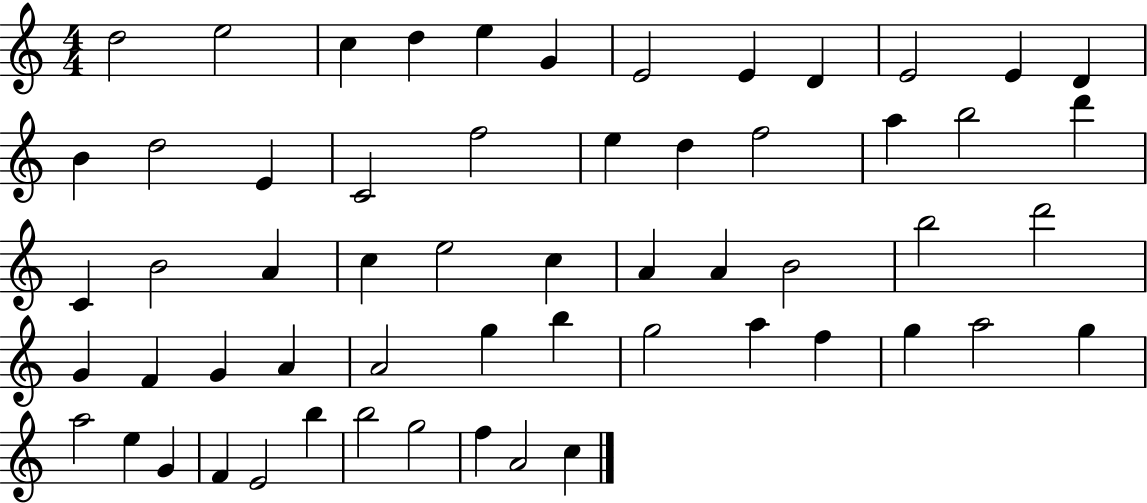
X:1
T:
M:4/4
L:1/8
K:C
d4 e4 | c2 d2 e2 G2 | E4 E2 D2 | E4 E2 D2 |
B2 d4 E2 | C4 f4 | e2 d2 f4 | a2 b4 d'2 |
C2 B4 A2 | c2 e4 c2 | A2 A2 B4 | b4 d'4 |
G2 F2 G2 A2 | A4 g2 b2 | g4 a2 f2 | g2 a4 g2 |
a4 e2 G2 | F2 E4 b2 | b4 g4 | f2 A4 c2 |]